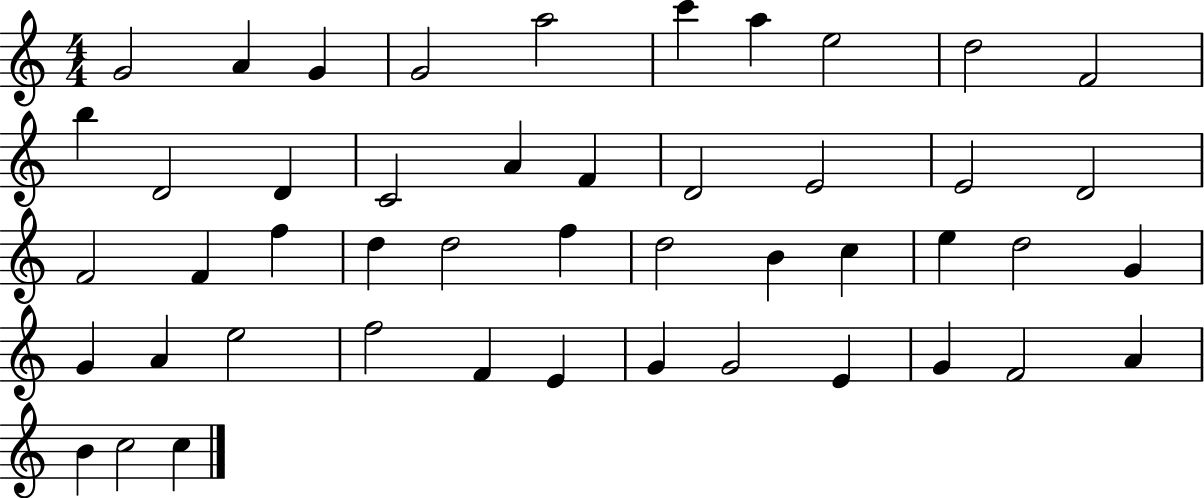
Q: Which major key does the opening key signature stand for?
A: C major